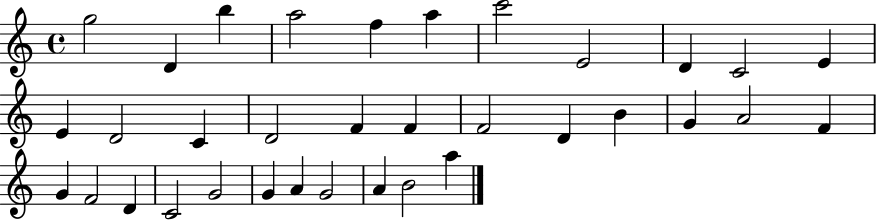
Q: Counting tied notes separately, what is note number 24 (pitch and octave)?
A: G4